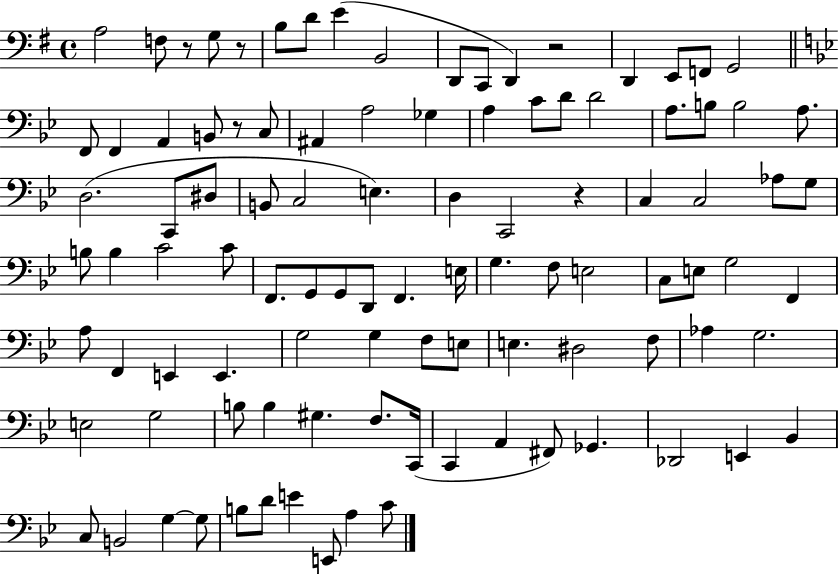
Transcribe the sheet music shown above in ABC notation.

X:1
T:
M:C
L:1/8
K:G clef=bass
A,4 =F, z G, z | B, D (E2 B,,4 | D,, C,, D,,2) z4 | D,,2 E,, =F,, G,,4 ||
K:Bb clef=bass
F,, F,,2 A,,2 =B,, z C, | ^A,,2 =A,4 _G,2 | A,2 C D D4 | A,3/2 =B, =B,4 A,3/2 |
(D,6 C,, ^D, | =B,, C,4 =E,3) | D,2 C,,4 z2 | C,2 C,4 _A, G, |
=B, =B,2 C4 C | F,,3/2 G,, G,, D,, F,,3 =E,/2 | G,3 F, =E,4 | C, =E, G,4 F,,2 |
A, F,,2 =E,,2 =E,,3 | G,4 G,2 F, =E, | =E,3 ^D,4 F, | _A,2 G,6 |
=E,4 G,4 | =B, =B,2 ^G,3 F,3/2 (C,,/2 | C,,2 A,,2 ^F,,) _G,,3 | _D,,4 =E,,2 B,,2 |
C, =B,,4 G,2- G, | =B, D =E2 =E,, A,2 C |]